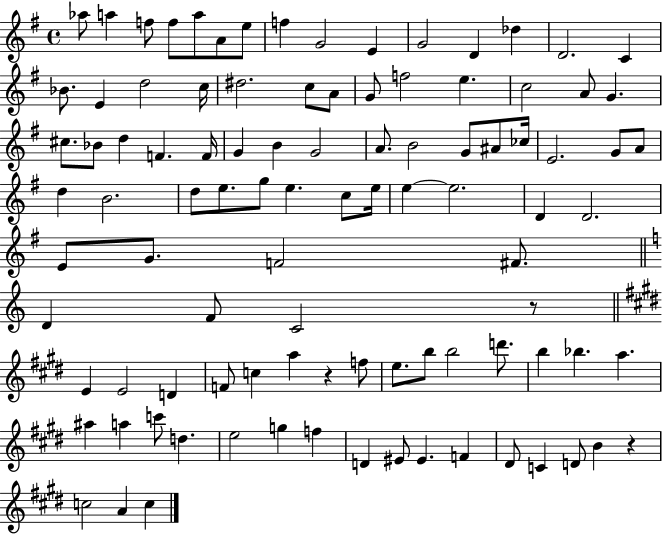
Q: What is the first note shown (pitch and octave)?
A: Ab5